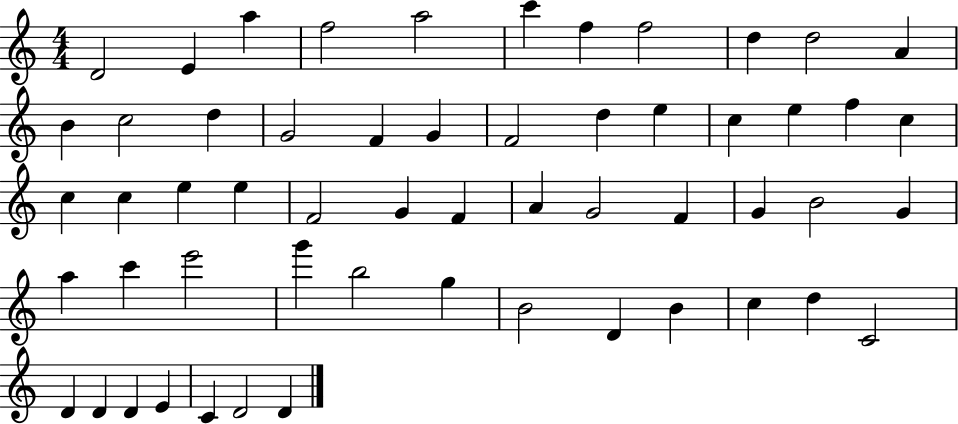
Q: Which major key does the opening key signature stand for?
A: C major